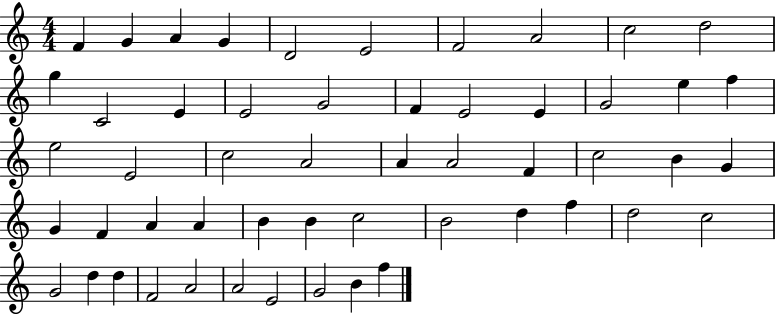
{
  \clef treble
  \numericTimeSignature
  \time 4/4
  \key c \major
  f'4 g'4 a'4 g'4 | d'2 e'2 | f'2 a'2 | c''2 d''2 | \break g''4 c'2 e'4 | e'2 g'2 | f'4 e'2 e'4 | g'2 e''4 f''4 | \break e''2 e'2 | c''2 a'2 | a'4 a'2 f'4 | c''2 b'4 g'4 | \break g'4 f'4 a'4 a'4 | b'4 b'4 c''2 | b'2 d''4 f''4 | d''2 c''2 | \break g'2 d''4 d''4 | f'2 a'2 | a'2 e'2 | g'2 b'4 f''4 | \break \bar "|."
}